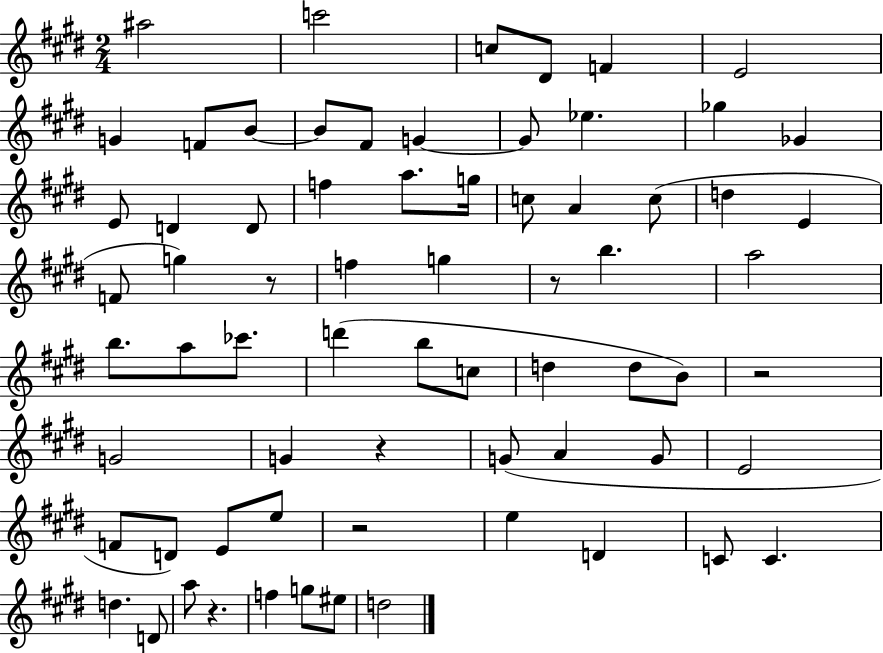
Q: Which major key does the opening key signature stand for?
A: E major